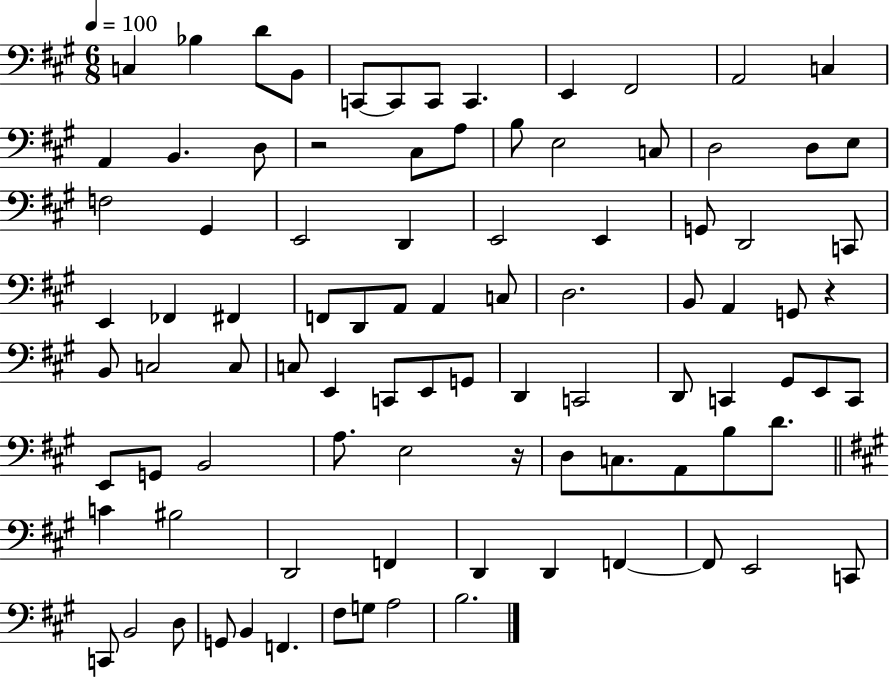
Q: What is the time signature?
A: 6/8